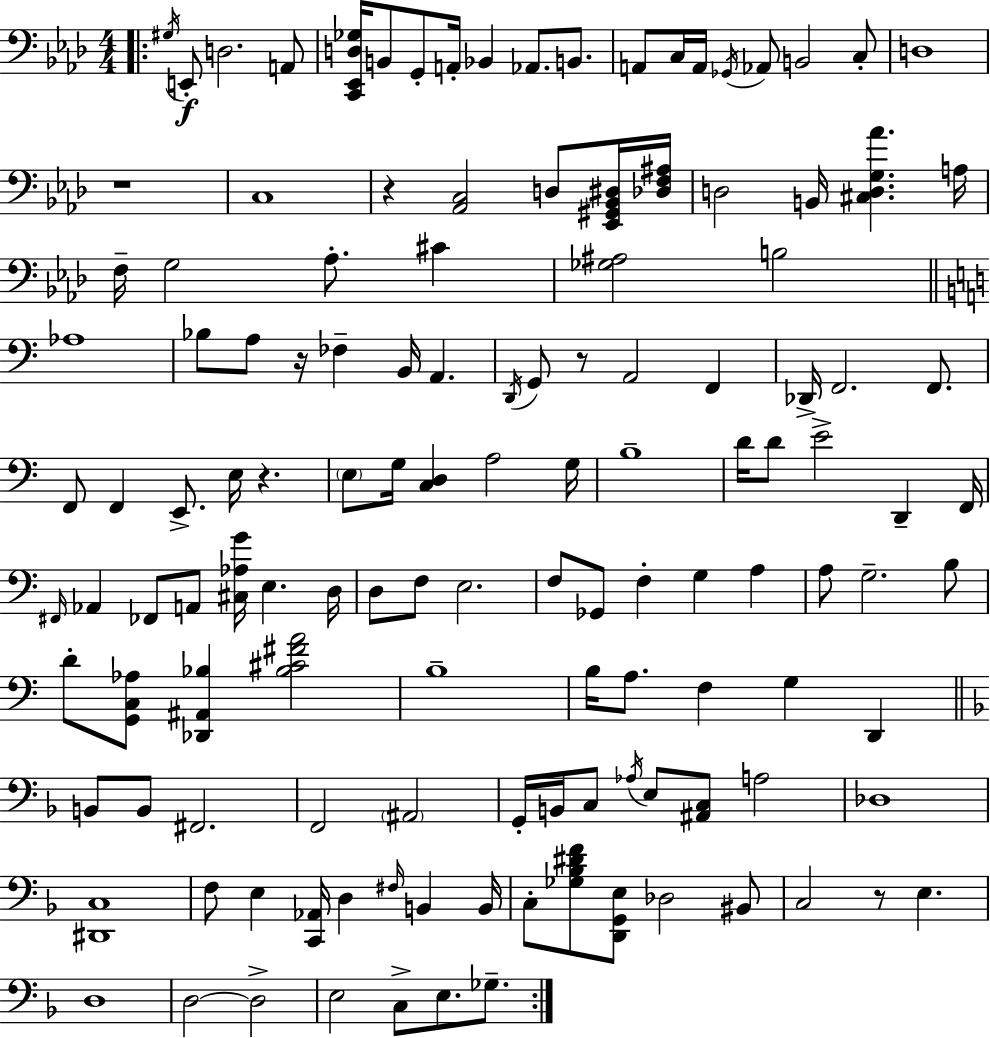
X:1
T:
M:4/4
L:1/8
K:Ab clef=bass
|: {/^G,/2} !f!.=E,, =D,6 =A,, | [C,,E,,=D,_G,]/2 =B,, .=G,, .=A,,/2 _B,,2 _A,,3/2 =B,,3/2 | =A,, C,/2 =A,,/2 {/_G,,/2} _A,, =B,,4 .C, | =D,8 |
z8 | C,8 | z2 [A,,C,]4 =D, [E,,^G,,B,,^D,]/2 [_D,F,^A,]/2 | =D,4 =B,,/2 [^C,=D,G,A]3 =A,/2 |
!tenuto!F,/2 G,4 .A,3/2 ^C2 | [_G,^A,]4 =B,4 ||
K:C clef=bass
_A,8 | _B, A, z/2 !tenuto!_F,2 =B,,/2 A,,3 | {/D,,/2} G,, z A,,4 F,,2 | !accent!_D,,/2 F,,6 F,,3/2 |
F,, F,,2 !accent!E,,3/2 E,/2 z3 | E, G,/2 [C,D,]2 A,4 G,/2 | !tenuto!B,8 | D/2 D !accent!E4 !tenuto!D,,2 F,,/2 |
{^F,,/2} _A,,2 _F,, =A,, [^C,_A,G]/2 E,3 D,/2 | D, F, E,6 | F, _G,, .F,2 =G,2 A,2 | A, !tenuto!G,6 B, |
.D [G,,C,_A,] [_D,,^A,,_B,]2 [_B,^C^F=A]4 | !tenuto!B,8 | B,/2 A,3/2 F,2 G,2 D,,2 ||
K:Dm clef=bass
=B,, =B,, ^F,,6 | F,,4 ^A,,4 | .G,,/2 =B,,/2 C, {/_A,/2} E, [^A,,C,] =A,4 | _D,8 |
[^D,,C,]8 | F, E,2 [C,,_A,,]/2 D,2 {^F,/2} =B,,2 =B,,/2 | .C, [_G,B,^DF] [=D,,=G,,E,] _D,4 ^B,, | C,4 z E,3 |
D,8 | D,4- !accent!D,4 | E,4 !accent!C, E,3/2 !tenuto!_G,3/2 :|